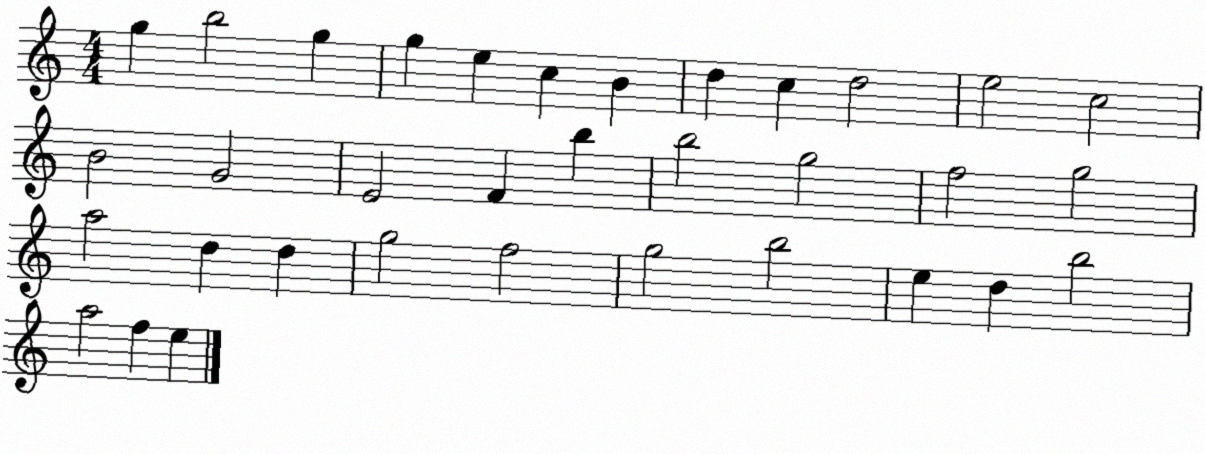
X:1
T:
M:4/4
L:1/8
K:C
g2 b4 g2 | g2 e2 c2 B2 | d2 c2 d4 | e4 c4 |
B4 G4 | E4 F2 b2 | b4 g4 | f4 g4 |
a4 d2 d2 | g4 f4 | g4 b4 | e2 d2 b4 |
a4 f2 e2 |]